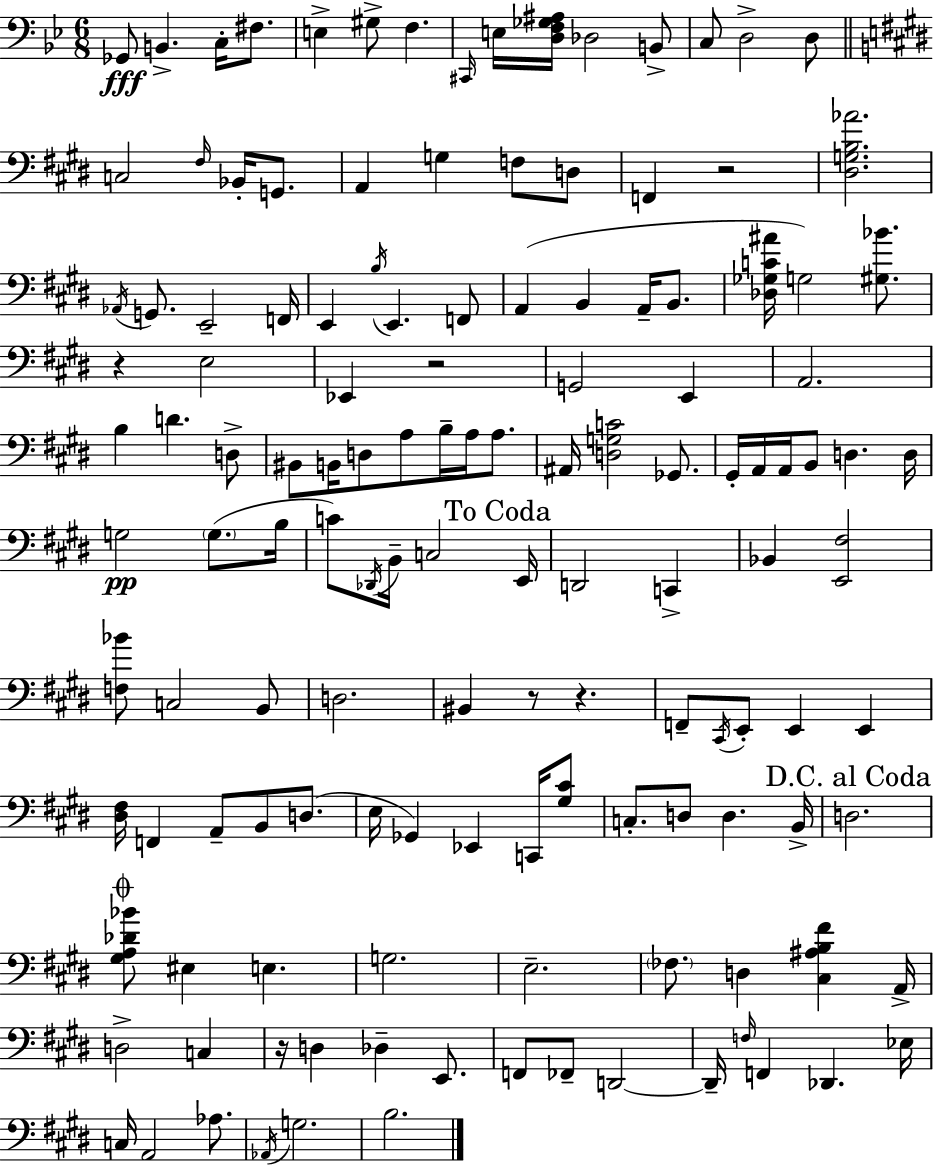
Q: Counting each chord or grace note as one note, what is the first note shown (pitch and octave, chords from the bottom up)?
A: Gb2